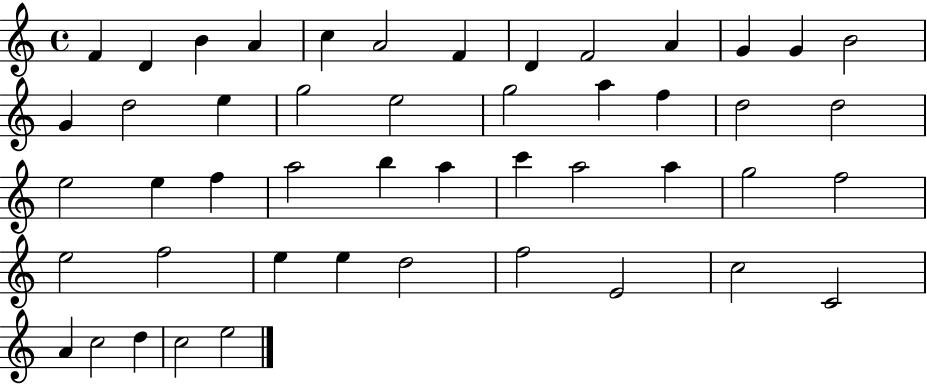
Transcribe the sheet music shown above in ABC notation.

X:1
T:
M:C
L:1/8
K:C
F2 D2 B2 A2 | c2 A4 F2 | D2 F4 A2 | G2 G2 B4 |
G2 d4 e2 | g4 e4 | g4 a2 f2 | d4 d4 |
e4 e2 f2 | a4 b2 a2 | c'2 a4 a2 | g4 f4 |
e4 f4 | e2 e2 d4 | f4 E4 | c4 C4 |
A2 c4 d2 | c4 e4 |]